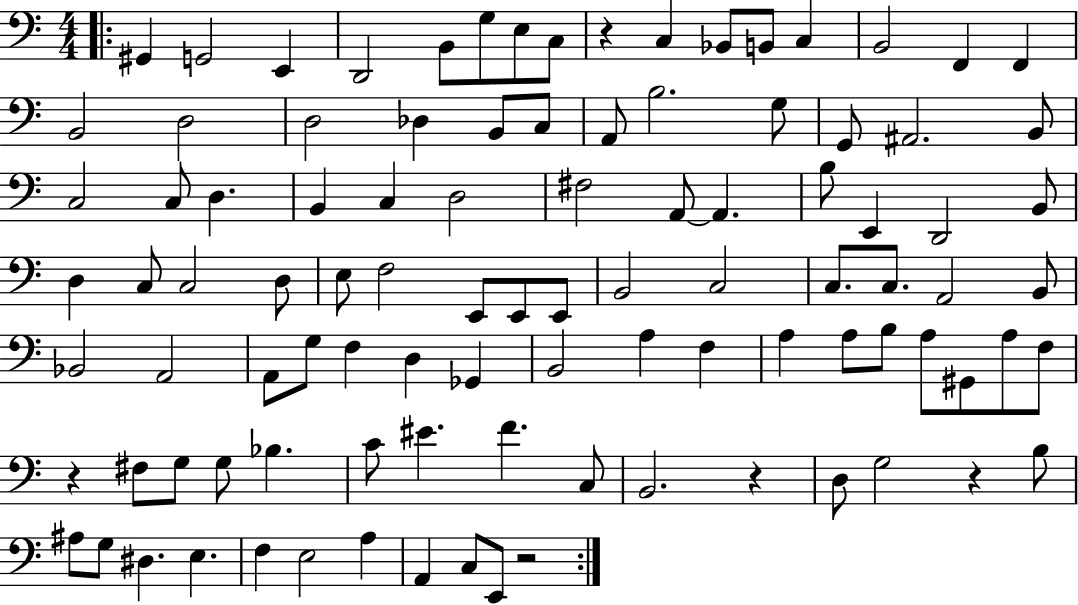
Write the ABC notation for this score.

X:1
T:
M:4/4
L:1/8
K:C clef=bass
|: ^G,,2 =G,,4 E,,2 | D,,4 B,, G, E, C, | z2 C,2 _B,, =B,, C,2 | B,,4 F,,2 F,,2 |
B,,4 D,4 | D,4 _D,2 B,, C, | A,, B,6 G, | G,, ^A,,6 B,, |
C,4 C, D,3 | B,,2 C,2 D,4 | ^F,4 A,,- A,,3 | B, E,,2 D,,4 B,, |
D,2 C, C,4 D, | E, F,4 E,, E,, E,, | B,,4 C,4 | C,3/2 C,3/2 A,,4 B,, |
_B,,4 A,,4 | A,, G, F,2 D,2 _G,,2 | B,,4 A,2 F,2 | A,2 A, B, A, ^G,, A, F, |
z2 ^F, G, G, _B,3 | C ^E3 F3 C, | B,,6 z2 | D, G,4 z2 B, |
^A, G, ^D,3 E,3 | F,2 E,4 A,2 | A,,2 C, E,, z4 :|